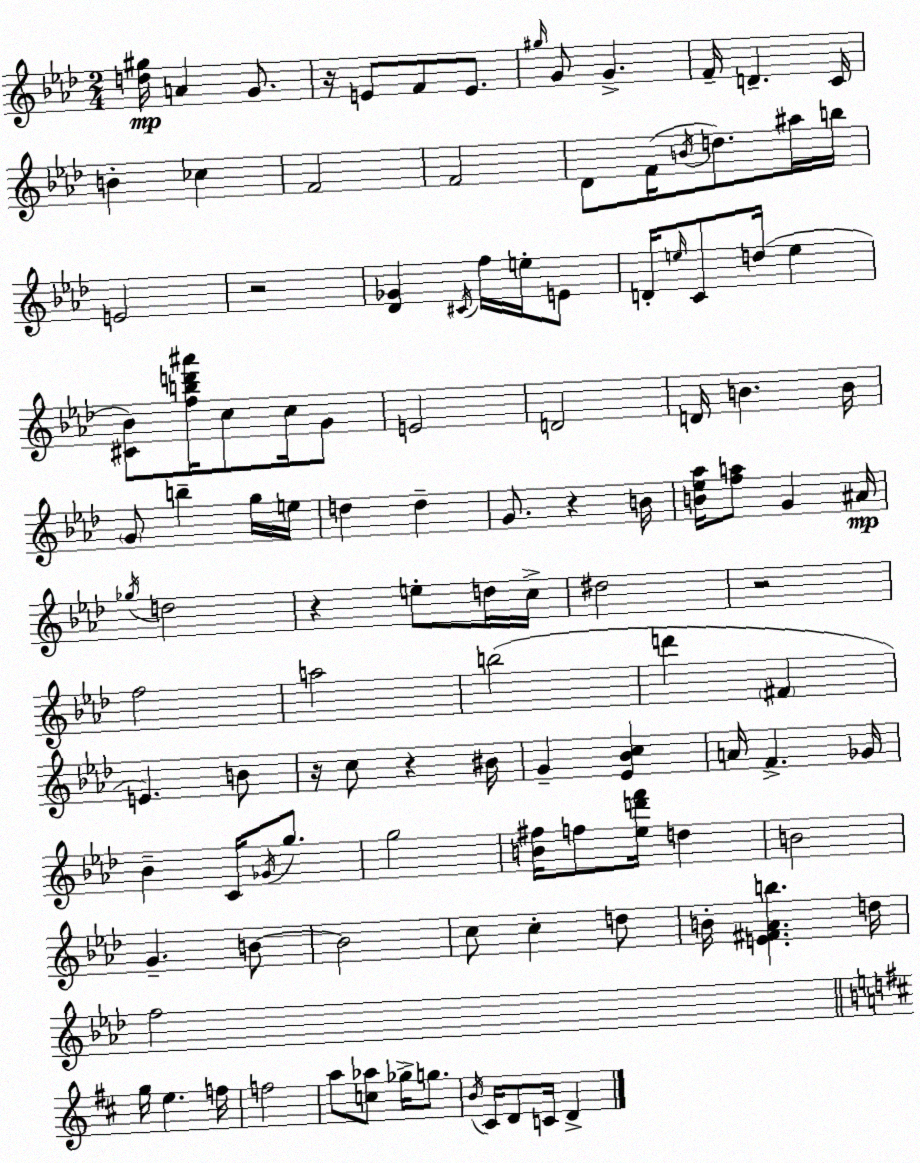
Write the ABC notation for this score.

X:1
T:
M:2/4
L:1/8
K:Fm
!mp![=d^g]/2 =A2 =G3/2 | z/2 =E F =E3/2 | {^g/2} =G !accent!=G3 | !tenuto!F/2 !tenuto!=D3 C/2 |
.=B2 _c2 | F4 | F4 | D (F/2 {/=B/2} =d3/2) ^a/2 =b/2 |
=E4 | z4 | [D_G]2 {/^C/2} f/2 .=e/2 =E | .=D/2 {=e/2} C (=d/2 =e2 |
[^CB]) [f=b=d'^a']/2 =c =c/2 G | =E4 | =D4 | =D/2 =B3 =B/2 |
G !tenuto!=b2 g/2 =e/2 | =d2 !tenuto!=d2 | G3/2 z2 =B/2 | [=Bea]/2 [f=a] G2 !mp!^A/2 |
{/_g/2} =d4 | z2 .=e =d/2 !accent!c/2 | ^d4 | z4 |
f4 | =a4 | (=b4 | =d'2 ^F2 |
=E3) =B | z/2 c z2 ^B/2 | !tenuto!G2 [EBc]2 | =A/2 !accent!F3 _G/2 |
!tenuto!B2 C/2 {/_G/2} =g3/2 | g4 | [=B^f]/2 =f [e=d'=f']/2 =d2 | =B4 |
!tenuto!G3 =B- | =B4 | c .c2 =d | .=B/2 [=E^FA=b]3 =d/2 |
f4 ||
K:Bm
g/2 e3 =f/2 | =f4 | a [=c_a] !accent!_g/2 =g3/2 | {/B/2} C/2 D =C/2 !accent!D2 |]